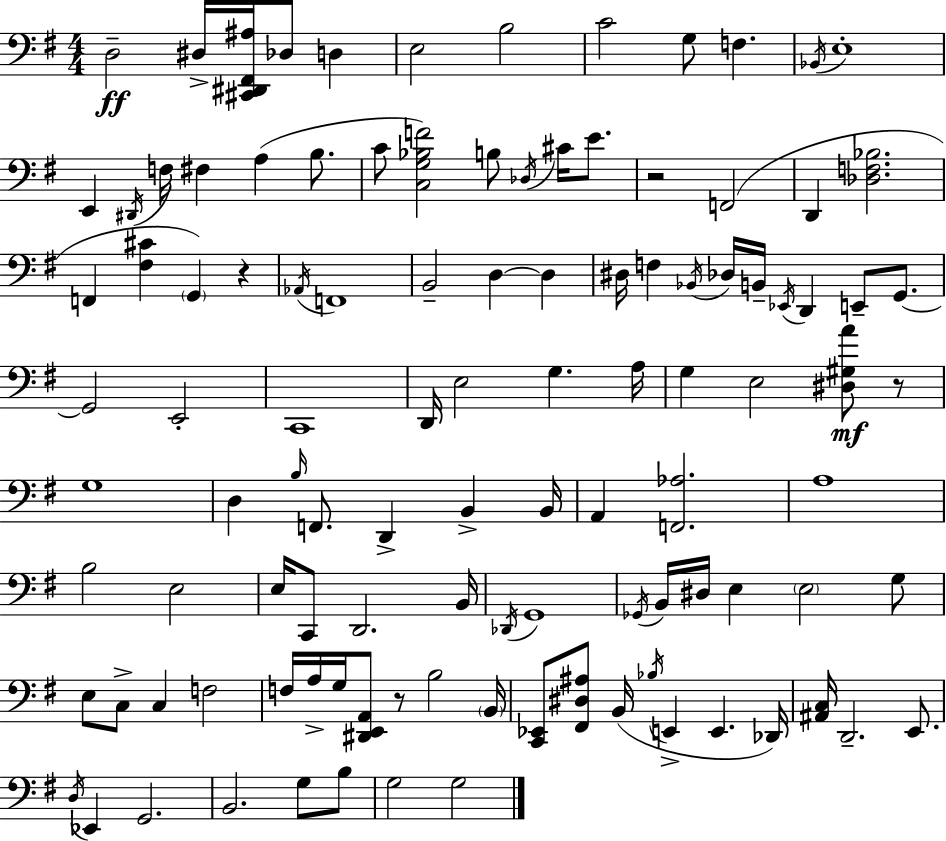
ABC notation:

X:1
T:
M:4/4
L:1/8
K:Em clef=bass
!ff!!tenuto!D,4 !accent!^D,/2 [^C,,^D,,F,,^A,]/2 _D, =D,2 | E,4 B,4 | C4 G, =F,3 | {/_B,,/2} .E,8 |
E,,2 {/^D,,/2} =F,/2 ^F,2 (A,2 B,3/2 | C [C,G,_B,=F]4) =B, {/_D,/2} ^C/2 E3/2 | z4 (=F,,4 | D,,2 [_D,=F,_B,]6 |
=F,,2 [^F,^C]2 G,,2) z2 | {/_A,,/2} =F,,8 | !tenuto!B,,4 D,2- D,2 | ^D,/2 =F,2 {/_B,,/2} _D,/2 !tenuto!=B,,/2 {/_E,,/2} =D,,2 !tenuto!=E,, G,,3/2- |
G,,4 .E,,4 | C,,8 | D,,/2 E,4 G,3 A,/2 | G,2 E,4 !mf![^D,^G,A] z |
G,8 | D,2 {B,/2} =F,,3/2 !accent!D,,2 !accent!B,,2 B,,/2 | A,,2 [=F,,_A,]6 | A,8 |
B,4 E,4 | E,/2 C,, D,,6 B,,/2 | {/_D,,/2} G,,8 | {/_G,,/2} B,,/2 ^D,/2 E,2 E,4 =G, |
E, !accent!C, C,2 =F,4 | =F,/2 !accent!A,/2 G,/2 [^D,,E,,A,,] z B,4 B,,/2 | [C,,_E,,] [F,,^D,^A,] (B,,/2 {/_B,/2} !accent!=E,,2 =E,,3 _D,,/2) | [^A,,C,]/2 !tenuto!D,,6 E,,3/2 |
{/D,/2} _E,,2 G,,6 | B,,6 G, B, | G,4 G,4 |]